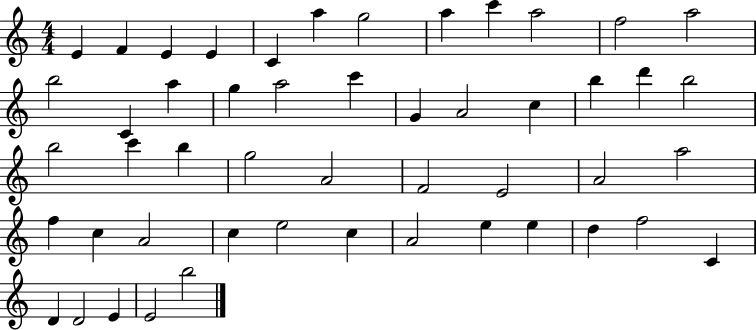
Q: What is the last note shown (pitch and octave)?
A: B5